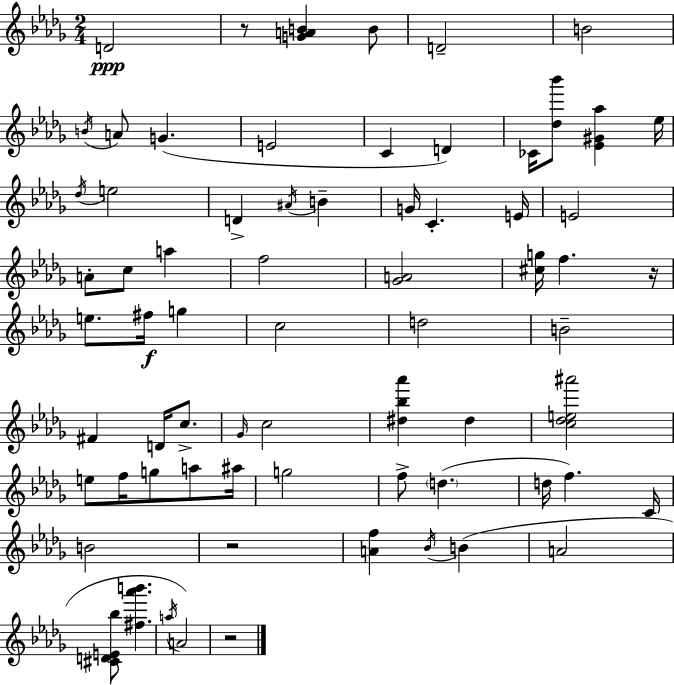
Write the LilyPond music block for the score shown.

{
  \clef treble
  \numericTimeSignature
  \time 2/4
  \key bes \minor
  d'2\ppp | r8 <g' a' b'>4 b'8 | d'2-- | b'2 | \break \acciaccatura { b'16 } a'8 g'4.( | e'2 | c'4 d'4) | ces'16 <des'' bes'''>8 <ees' gis' aes''>4 ees''16 | \break \acciaccatura { des''16 } e''2 | d'4-> \acciaccatura { ais'16 } b'4-- | g'16 c'4.-. e'16 | e'2 | \break a'8-. c''8 a''4 | f''2 | <ges' a'>2 | <cis'' g''>16 f''4. r16 | \break e''8. fis''16\f g''4 | c''2 | d''2 | b'2-- | \break fis'4 d'16 c''8.-> | \grace { ges'16 } c''2 | <dis'' bes'' aes'''>4 dis''4 | <c'' des'' e'' ais'''>2 | \break e''8 f''16 g''8 a''8 ais''16 | g''2 | f''8-> \parenthesize d''4.( | d''16 f''4.) c'16 | \break b'2 | r2 | <a' f''>4 \acciaccatura { bes'16 } b'4( | a'2 | \break <cis' d' e' bes''>8 <fis'' aes''' b'''>4. | \acciaccatura { a''16 } a'2) | r2 | \bar "|."
}